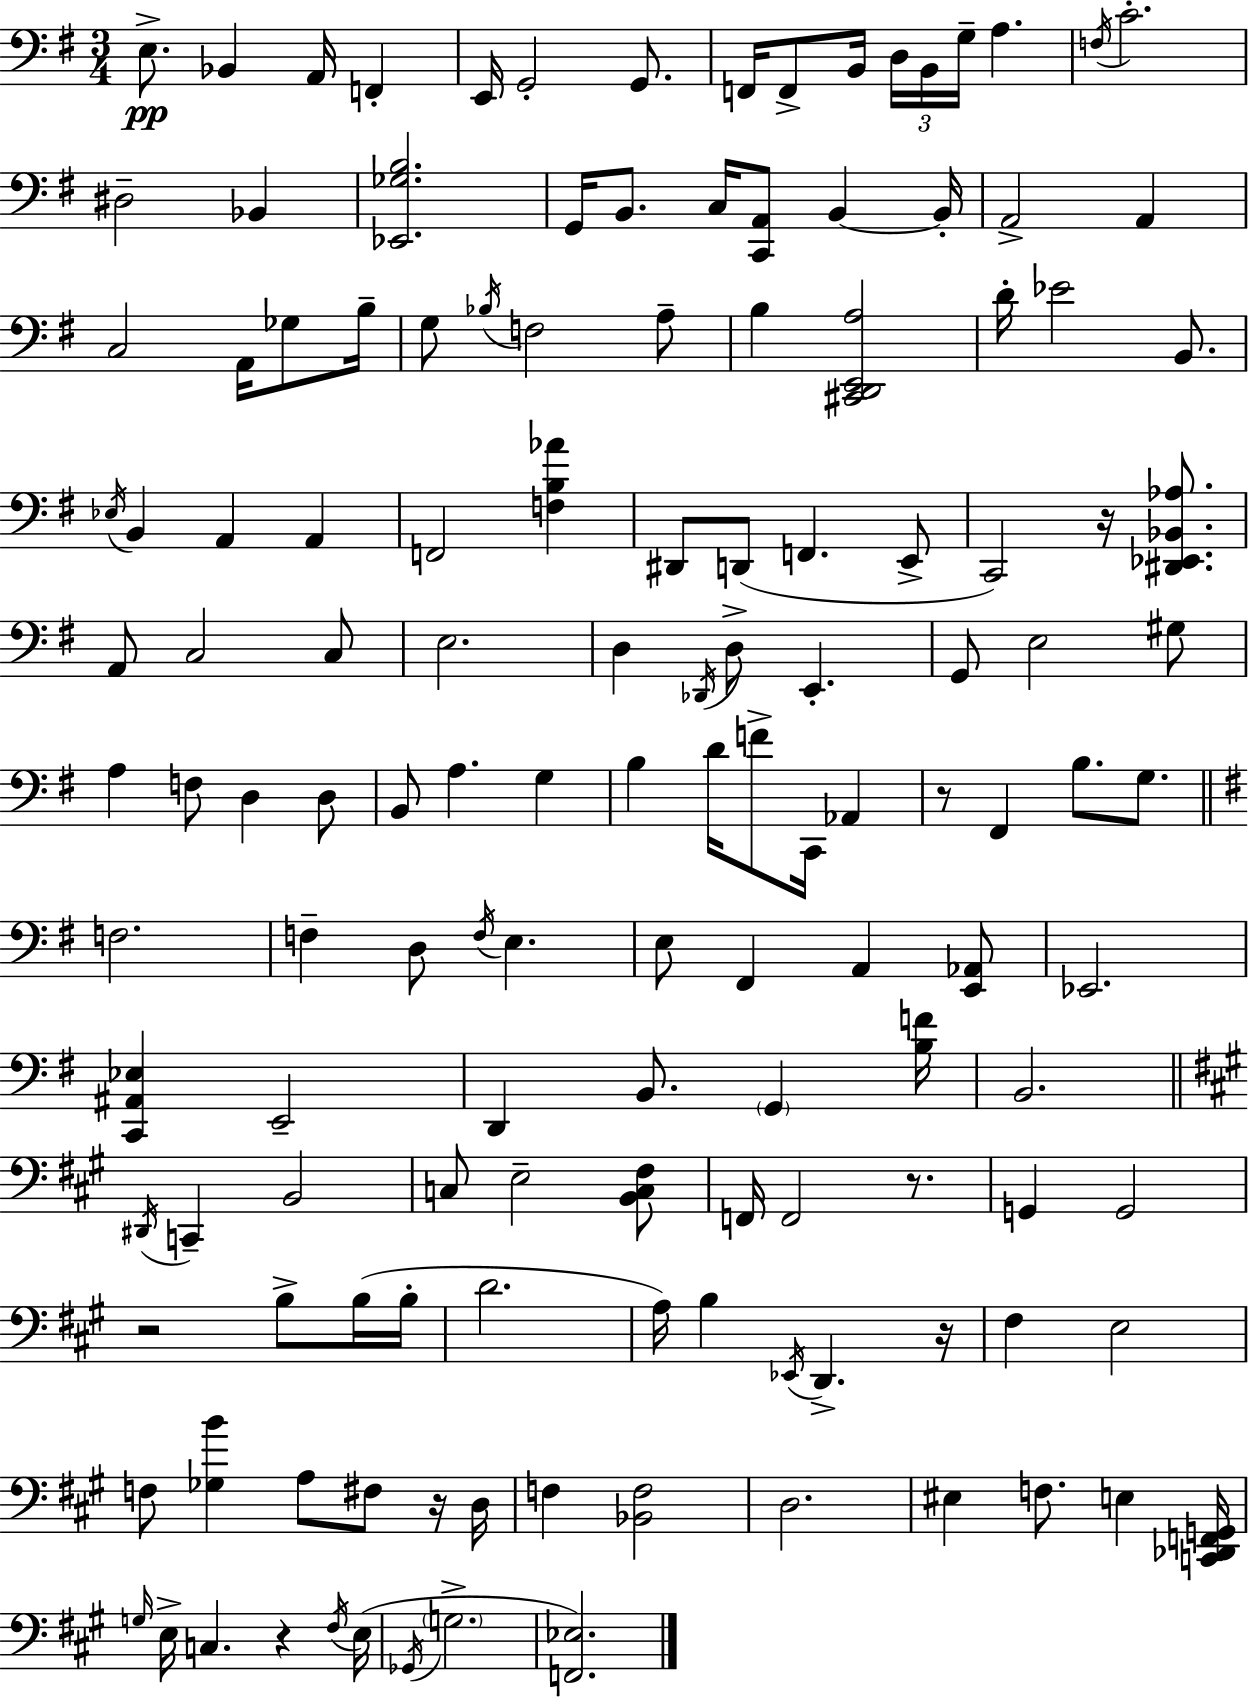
{
  \clef bass
  \numericTimeSignature
  \time 3/4
  \key e \minor
  e8.->\pp bes,4 a,16 f,4-. | e,16 g,2-. g,8. | f,16 f,8-> b,16 \tuplet 3/2 { d16 b,16 g16-- } a4. | \acciaccatura { f16 } c'2.-. | \break dis2-- bes,4 | <ees, ges b>2. | g,16 b,8. c16 <c, a,>8 b,4~ b,16-. | a,2-> a,4 | \break c2 a,16 ges8 b16-- | g8 \acciaccatura { bes16 } f2 a8-- | b4 <cis, d, e, a>2 | d'16-. ees'2 b,8. | \break \acciaccatura { ees16 } b,4 a,4 a,4 | f,2 <f b aes'>4 | dis,8 d,8( f,4. e,8-> | c,2) r16 <dis, ees, bes, aes>8. | \break a,8 c2 c8 | e2. | d4 \acciaccatura { des,16 } d8-> e,4.-. | g,8 e2 gis8 | \break a4 f8 d4 d8 | b,8 a4. g4 | b4 d'16 f'8-> c,16 aes,4 | r8 fis,4 b8. g8. | \break \bar "||" \break \key g \major f2. | f4-- d8 \acciaccatura { f16 } e4. | e8 fis,4 a,4 <e, aes,>8 | ees,2. | \break <c, ais, ees>4 e,2-- | d,4 b,8. \parenthesize g,4 <b f'>16 | b,2. | \bar "||" \break \key a \major \acciaccatura { dis,16 } c,4-- b,2 | c8 e2-- <b, c fis>8 | f,16 f,2 r8. | g,4 g,2 | \break r2 b8-> b16( b16-. | d'2. | a16) b4 \acciaccatura { ees,16 } d,4.-> r16 | fis4 e2 | \break f8 <ges b'>4 a8 fis8 r16 d16 | f4 <bes, f>2 | d2. | eis4 f8. e4 <c, des, f, g,>16 | \break \grace { g16 } e16-> c4. r4 \acciaccatura { fis16 } e16( | \acciaccatura { ges,16 } \parenthesize g2.-> | <f, ees>2.) | \bar "|."
}